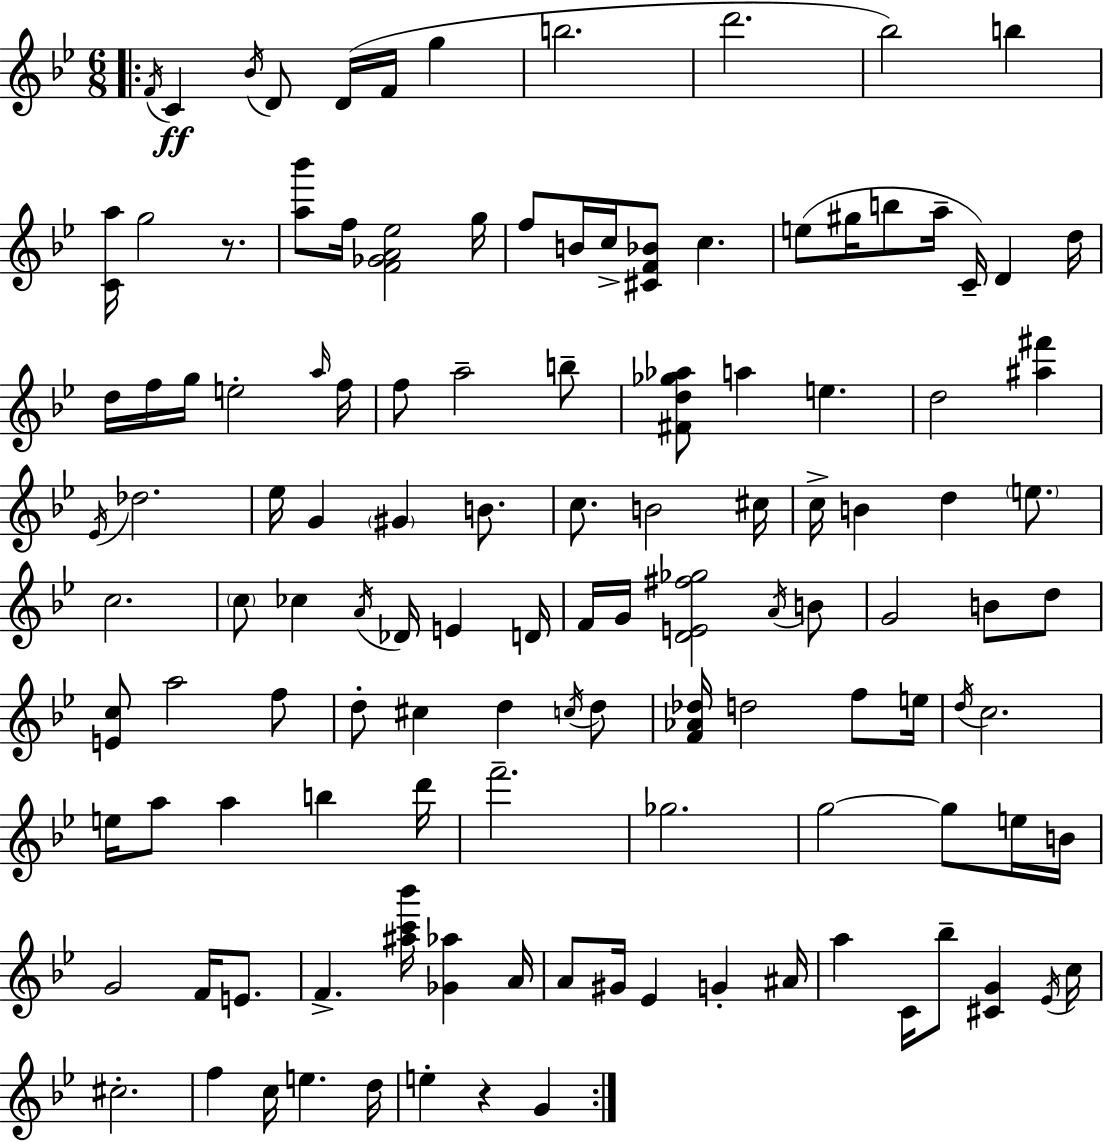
{
  \clef treble
  \numericTimeSignature
  \time 6/8
  \key g \minor
  \repeat volta 2 { \bar ".|:" \acciaccatura { f'16 }\ff c'4 \acciaccatura { bes'16 } d'8 d'16( f'16 g''4 | b''2. | d'''2. | bes''2) b''4 | \break <c' a''>16 g''2 r8. | <a'' bes'''>8 f''16 <f' ges' a' ees''>2 g''16 | f''8 b'16 c''16-> <cis' f' bes'>8 c''4. | e''8( gis''16 b''8 a''16-- c'16--) d'4 d''16 | \break d''16 f''16 g''16 e''2-. \grace { a''16 } f''16 | f''8 a''2-- b''8-- | <fis' d'' ges'' aes''>8 a''4 e''4. | d''2 <ais'' fis'''>4 | \break \acciaccatura { ees'16 } des''2. | ees''16 g'4 \parenthesize gis'4 b'8. | c''8. b'2 cis''16 | c''16-> b'4 d''4 \parenthesize e''8. | \break c''2. | \parenthesize c''8 ces''4 \acciaccatura { a'16 } des'16 e'4 d'16 | f'16 g'16 <d' e' fis'' ges''>2 \acciaccatura { a'16 } b'8 | g'2 b'8 d''8 | \break <e' c''>8 a''2 f''8 | d''8-. cis''4 d''4 \acciaccatura { c''16 } d''8 | <f' aes' des''>16 d''2 f''8 e''16 | \acciaccatura { d''16 } c''2. | \break e''16 a''8 a''4 b''4 d'''16 | f'''2.-- | ges''2. | g''2~ g''8 e''16 b'16 | \break g'2 f'16 e'8. | f'4.-> <ais'' c''' bes'''>16 <ges' aes''>4 a'16 | a'8 gis'16 ees'4 g'4-. ais'16 | a''4 c'16 bes''8-- <cis' g'>4 \acciaccatura { ees'16 } c''16 | \break cis''2.-. | f''4 c''16 e''4. d''16 | e''4-. r4 g'4 | }
}